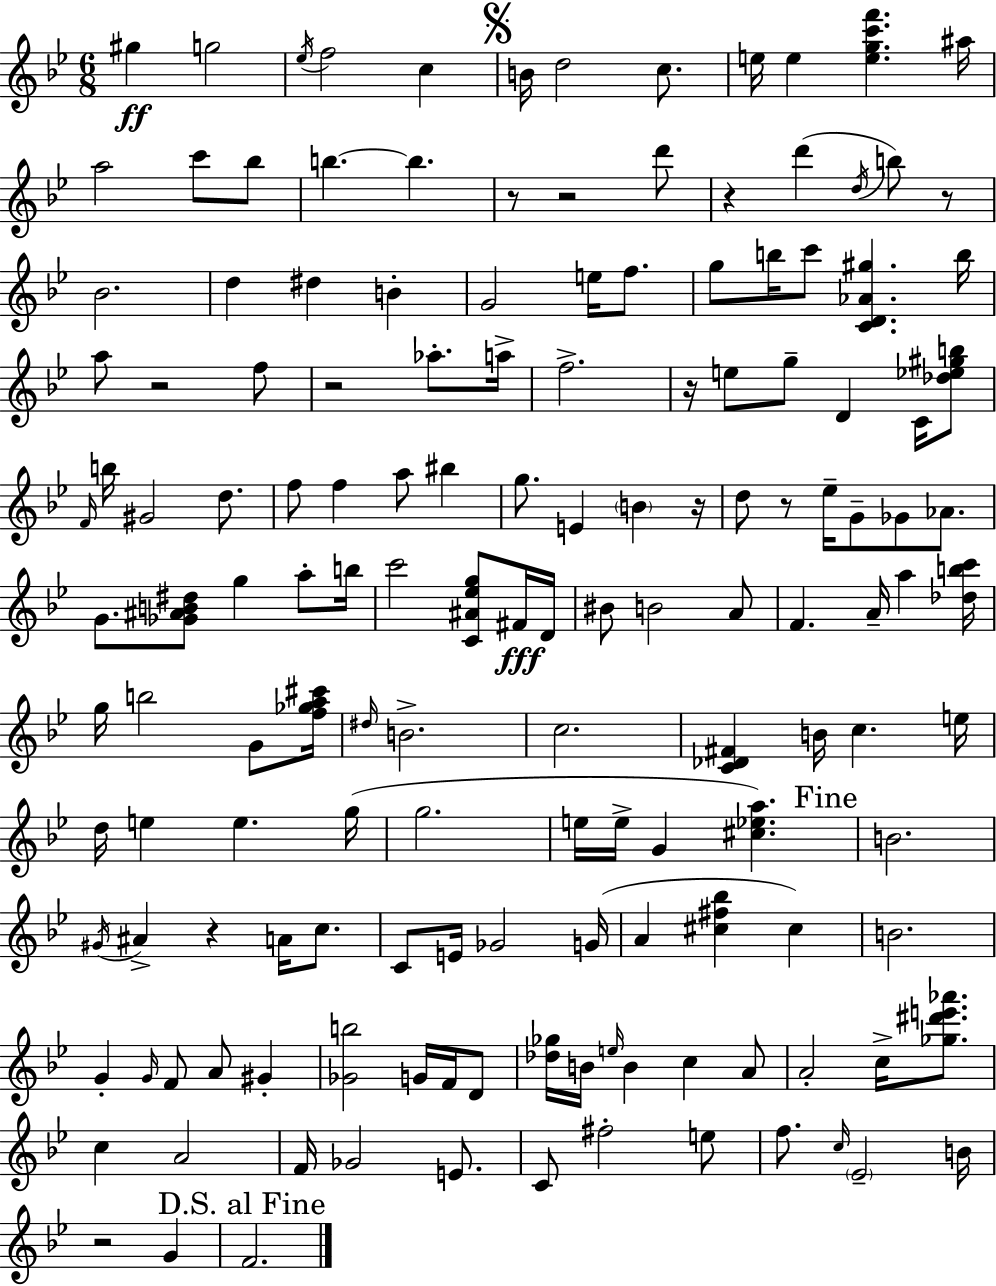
G#5/q G5/h {Eb5/s} F5/h C5/q B4/s D5/h C5/e. E5/s E5/q [E5,G5,C6,F6]/q. A#5/s A5/h C6/e Bb5/e B5/q. B5/q. R/e R/h D6/e R/q D6/q {D5/s} B5/e R/e Bb4/h. D5/q D#5/q B4/q G4/h E5/s F5/e. G5/e B5/s C6/e [C4,D4,Ab4,G#5]/q. B5/s A5/e R/h F5/e R/h Ab5/e. A5/s F5/h. R/s E5/e G5/e D4/q C4/s [Db5,Eb5,G#5,B5]/e {F4/s} B5/s G#4/h D5/e. F5/e F5/q A5/e B#5/q G5/e. E4/q B4/q R/s D5/e R/e Eb5/s G4/e Gb4/e Ab4/e. G4/e. [Gb4,A#4,B4,D#5]/e G5/q A5/e B5/s C6/h [C4,A#4,Eb5,G5]/e F#4/s D4/s B#4/e B4/h A4/e F4/q. A4/s A5/q [Db5,B5,C6]/s G5/s B5/h G4/e [F5,Gb5,A5,C#6]/s {D#5/s} B4/h. C5/h. [C4,Db4,F#4]/q B4/s C5/q. E5/s D5/s E5/q E5/q. G5/s G5/h. E5/s E5/s G4/q [C#5,Eb5,A5]/q. B4/h. {G#4/s} A#4/q R/q A4/s C5/e. C4/e E4/s Gb4/h G4/s A4/q [C#5,F#5,Bb5]/q C#5/q B4/h. G4/q {G4/s} F4/e A4/e G#4/q [Gb4,B5]/h G4/s F4/s D4/e [Db5,Gb5]/s B4/s {E5/s} B4/q C5/q A4/e A4/h C5/s [Gb5,D#6,E6,Ab6]/e. C5/q A4/h F4/s Gb4/h E4/e. C4/e F#5/h E5/e F5/e. {C5/s} Eb4/h B4/s R/h G4/q F4/h.